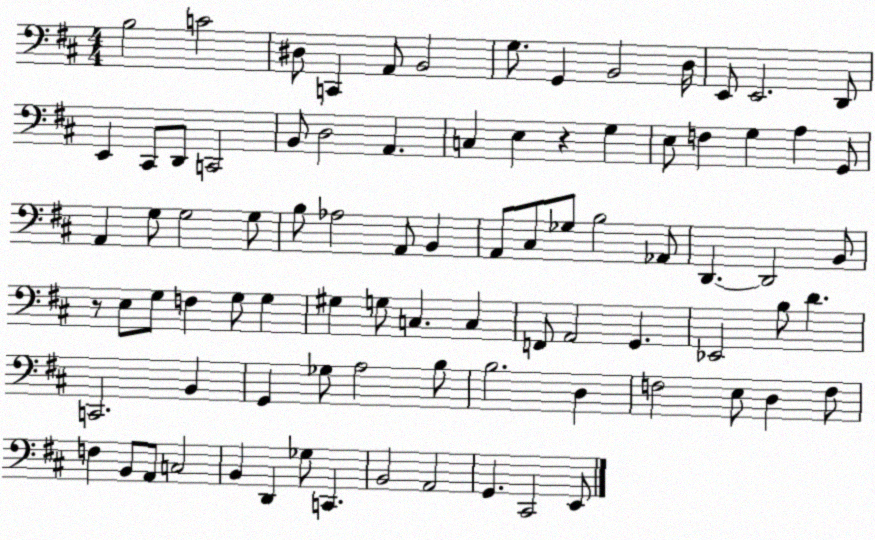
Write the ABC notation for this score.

X:1
T:
M:4/4
L:1/8
K:D clef=bass
B,4 =C4 | ^D, =C,,2 A,, B,,4 | G,3/2 G,,2 B,,4 D,/2 | E,, E,,6 D,, |
E,,2 C,, D,, =C,,4 | B,, D,4 A,,3 | =C,2 E,2 z2 G,2 | E, =F,2 G,2 A,2 G,, |
A,,2 G, G,4 G, | B, _A,4 =A,, B,,2 | A,, C, _G, B,4 _A,, | D,,3- D,,4 B,, |
z E, G, =F,2 G, G,2 | ^G,2 =G, =C,3 =C,2 | =F,, A,,4 G,,3 | _E,,4 B, D3 |
=C,,6 B,,2 | G,,2 _G, A,4 B, | B,6 D,2 | =F,4 E, D,2 =F, |
=F,2 B,, A,, =C,4 | B,,2 D,,2 _G, =C,,3 | B,,4 A,,4 | G,,3 C,,4 E,, |]